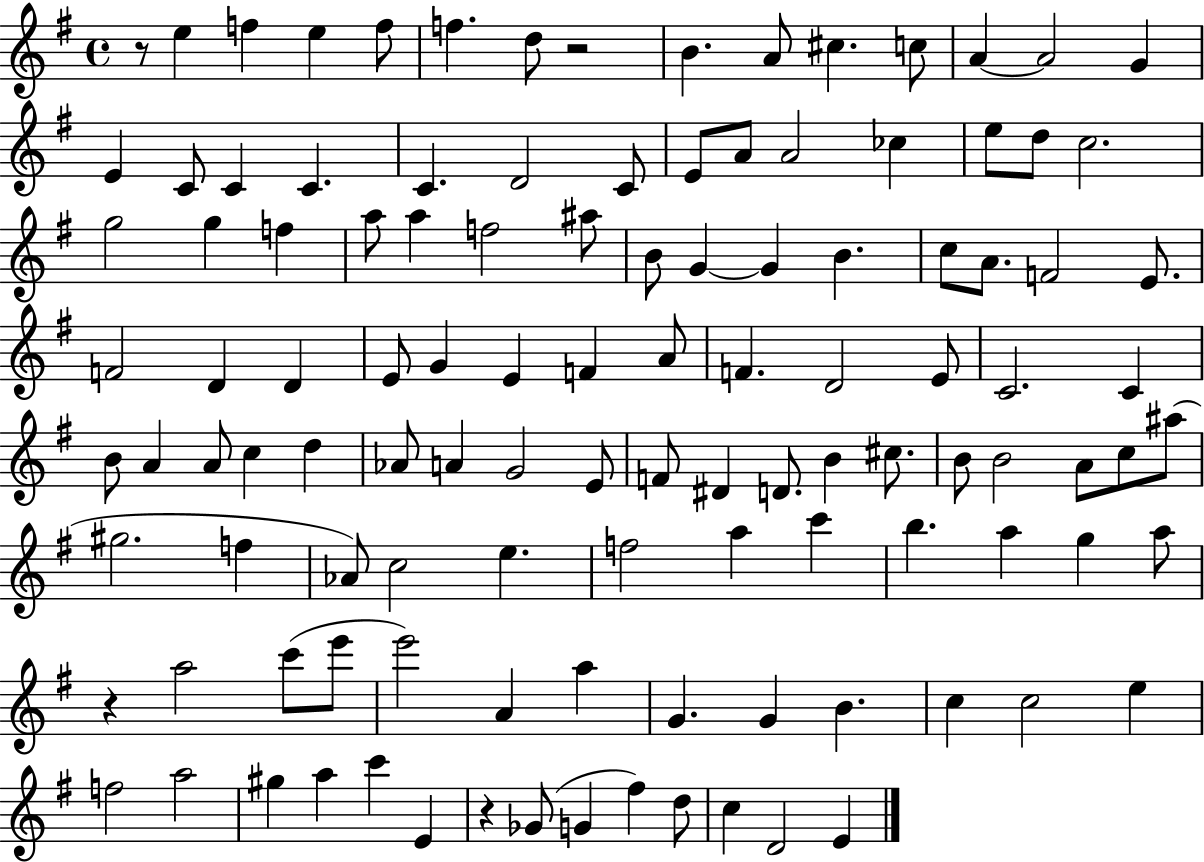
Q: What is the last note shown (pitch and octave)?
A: E4